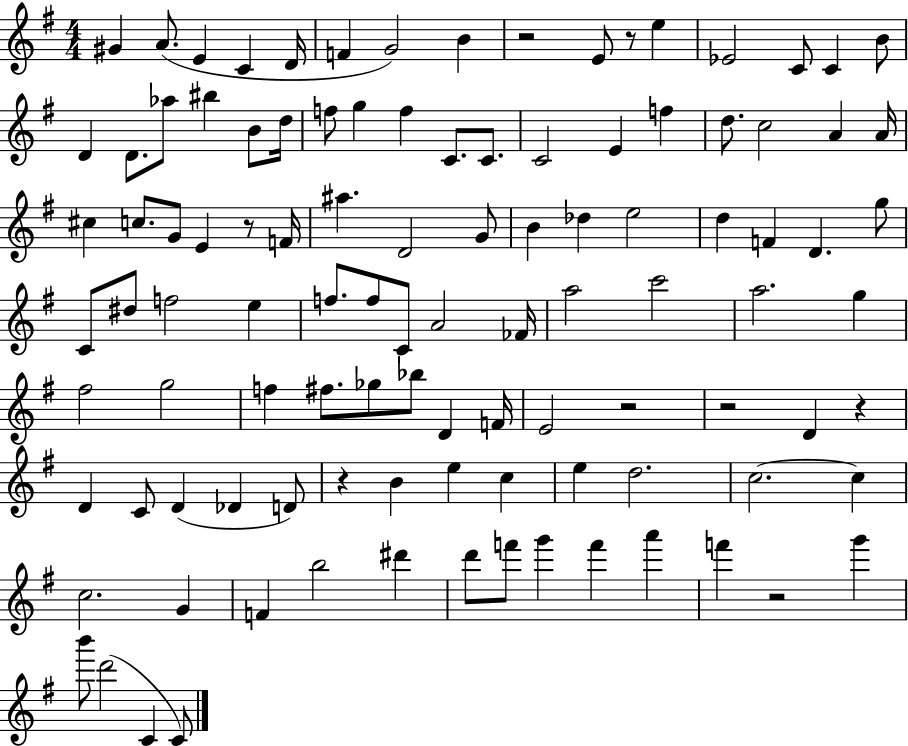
{
  \clef treble
  \numericTimeSignature
  \time 4/4
  \key g \major
  gis'4 a'8.( e'4 c'4 d'16 | f'4 g'2) b'4 | r2 e'8 r8 e''4 | ees'2 c'8 c'4 b'8 | \break d'4 d'8. aes''8 bis''4 b'8 d''16 | f''8 g''4 f''4 c'8. c'8. | c'2 e'4 f''4 | d''8. c''2 a'4 a'16 | \break cis''4 c''8. g'8 e'4 r8 f'16 | ais''4. d'2 g'8 | b'4 des''4 e''2 | d''4 f'4 d'4. g''8 | \break c'8 dis''8 f''2 e''4 | f''8. f''8 c'8 a'2 fes'16 | a''2 c'''2 | a''2. g''4 | \break fis''2 g''2 | f''4 fis''8. ges''8 bes''8 d'4 f'16 | e'2 r2 | r2 d'4 r4 | \break d'4 c'8 d'4( des'4 d'8) | r4 b'4 e''4 c''4 | e''4 d''2. | c''2.~ c''4 | \break c''2. g'4 | f'4 b''2 dis'''4 | d'''8 f'''8 g'''4 f'''4 a'''4 | f'''4 r2 g'''4 | \break b'''8 d'''2( c'4 c'8) | \bar "|."
}